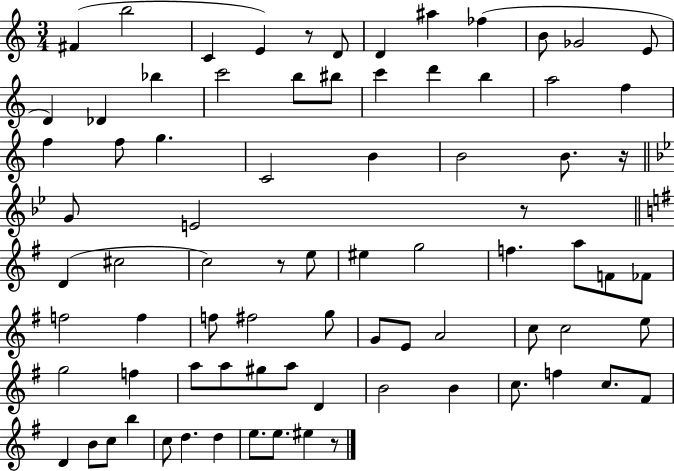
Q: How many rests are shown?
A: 5